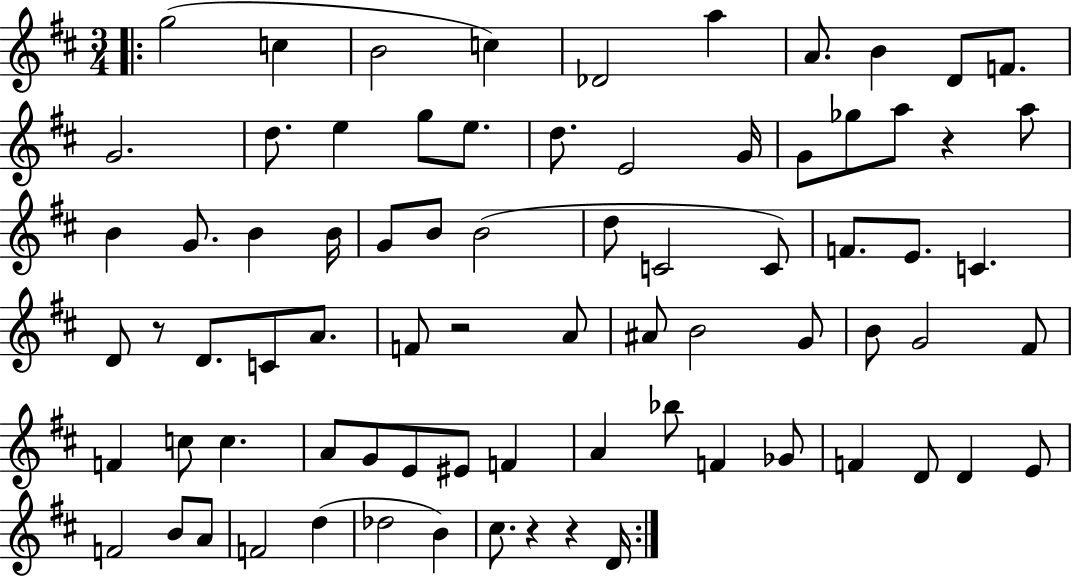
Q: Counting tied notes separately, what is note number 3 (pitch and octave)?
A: B4